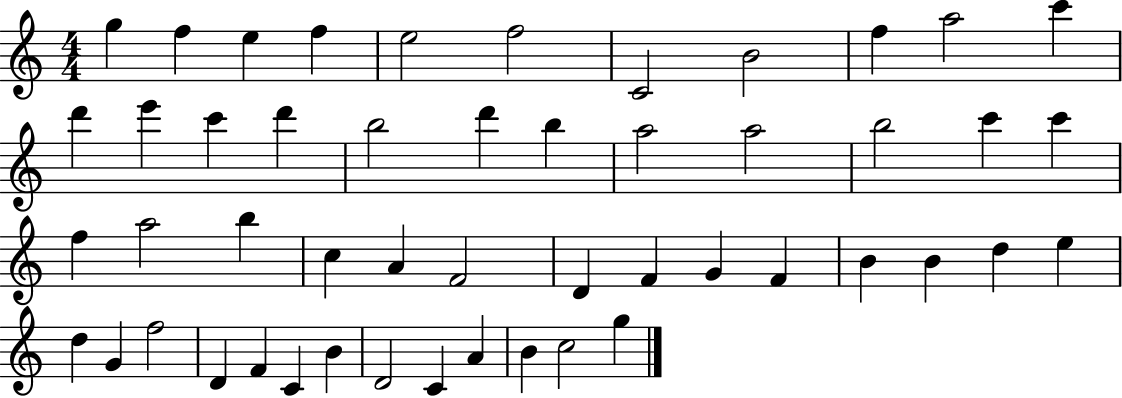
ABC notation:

X:1
T:
M:4/4
L:1/8
K:C
g2 f2 e2 f2 | e4 f4 | C4 B4 | f2 a4 c'2 |
d'2 e'2 c'2 d'2 | b4 d'2 b2 | a4 a4 | b4 c'2 c'2 |
f2 a4 b2 | c2 A2 F4 | D2 F2 G2 F2 | B2 B2 d2 e2 |
d2 G2 f4 | D2 F2 C2 B2 | D4 C2 A2 | B2 c4 g2 |]